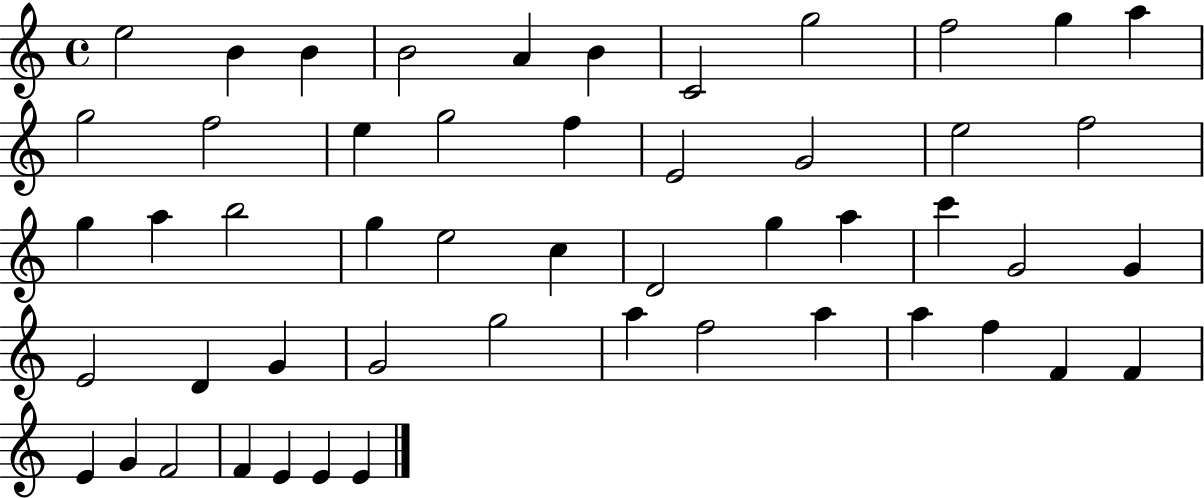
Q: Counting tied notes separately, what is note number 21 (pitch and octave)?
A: G5